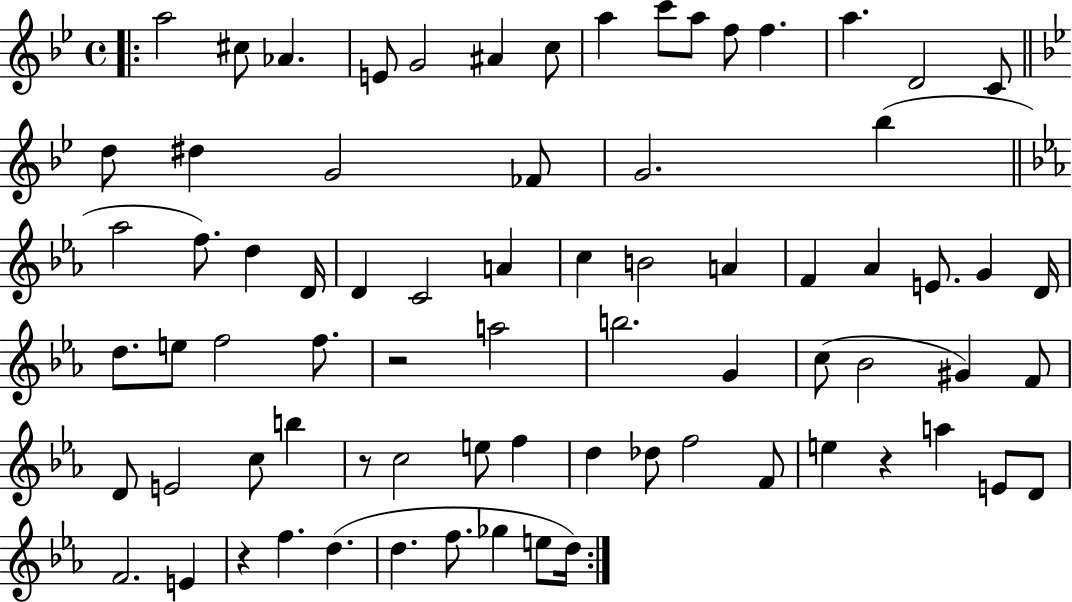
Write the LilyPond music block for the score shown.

{
  \clef treble
  \time 4/4
  \defaultTimeSignature
  \key bes \major
  \repeat volta 2 { \bar ".|:" a''2 cis''8 aes'4. | e'8 g'2 ais'4 c''8 | a''4 c'''8 a''8 f''8 f''4. | a''4. d'2 c'8 | \break \bar "||" \break \key bes \major d''8 dis''4 g'2 fes'8 | g'2. bes''4( | \bar "||" \break \key ees \major aes''2 f''8.) d''4 d'16 | d'4 c'2 a'4 | c''4 b'2 a'4 | f'4 aes'4 e'8. g'4 d'16 | \break d''8. e''8 f''2 f''8. | r2 a''2 | b''2. g'4 | c''8( bes'2 gis'4) f'8 | \break d'8 e'2 c''8 b''4 | r8 c''2 e''8 f''4 | d''4 des''8 f''2 f'8 | e''4 r4 a''4 e'8 d'8 | \break f'2. e'4 | r4 f''4. d''4.( | d''4. f''8. ges''4 e''8 d''16) | }
}